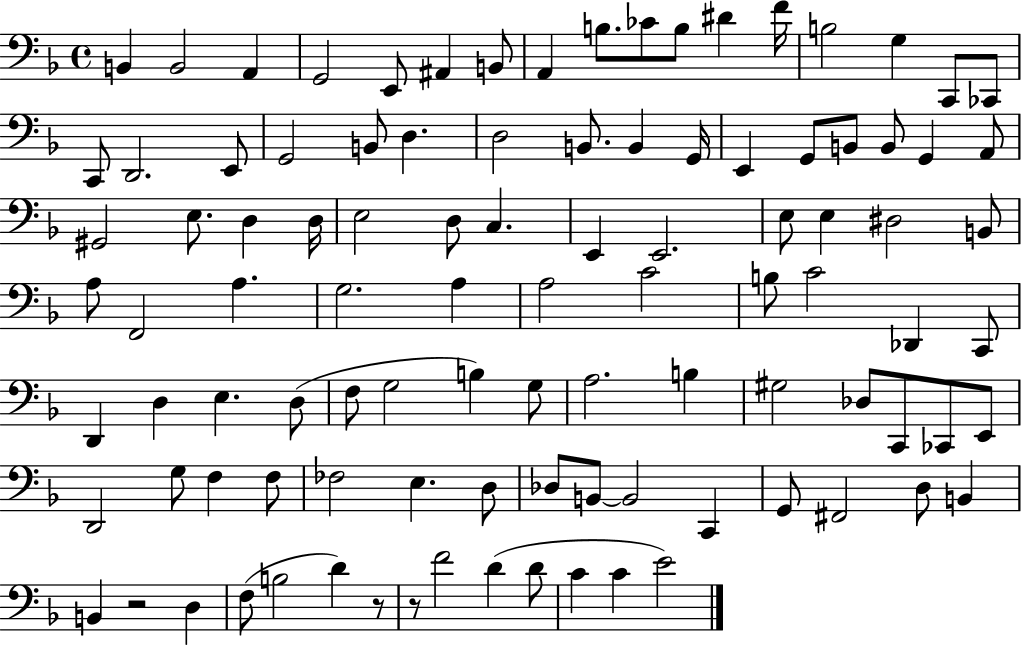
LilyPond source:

{
  \clef bass
  \time 4/4
  \defaultTimeSignature
  \key f \major
  b,4 b,2 a,4 | g,2 e,8 ais,4 b,8 | a,4 b8. ces'8 b8 dis'4 f'16 | b2 g4 c,8 ces,8 | \break c,8 d,2. e,8 | g,2 b,8 d4. | d2 b,8. b,4 g,16 | e,4 g,8 b,8 b,8 g,4 a,8 | \break gis,2 e8. d4 d16 | e2 d8 c4. | e,4 e,2. | e8 e4 dis2 b,8 | \break a8 f,2 a4. | g2. a4 | a2 c'2 | b8 c'2 des,4 c,8 | \break d,4 d4 e4. d8( | f8 g2 b4) g8 | a2. b4 | gis2 des8 c,8 ces,8 e,8 | \break d,2 g8 f4 f8 | fes2 e4. d8 | des8 b,8~ b,2 c,4 | g,8 fis,2 d8 b,4 | \break b,4 r2 d4 | f8( b2 d'4) r8 | r8 f'2 d'4( d'8 | c'4 c'4 e'2) | \break \bar "|."
}